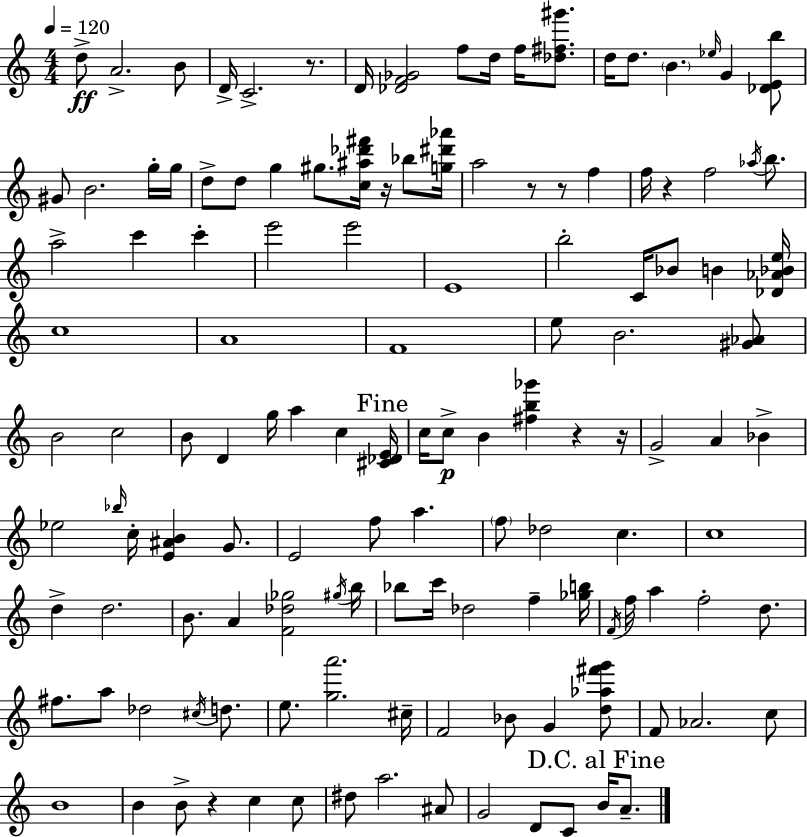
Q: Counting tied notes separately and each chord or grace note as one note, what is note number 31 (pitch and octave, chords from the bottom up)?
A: F5